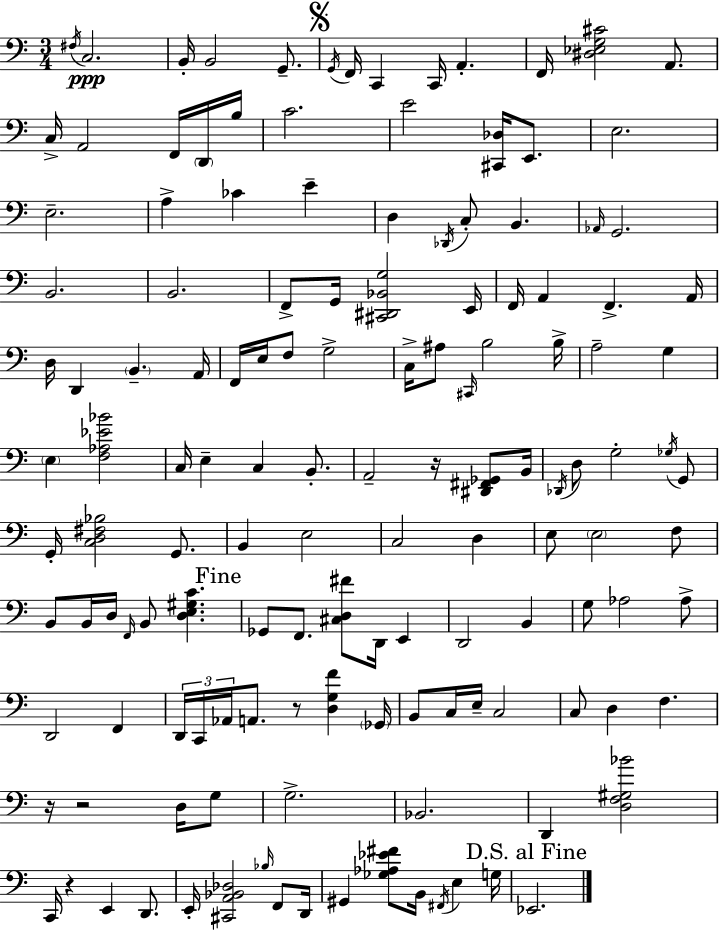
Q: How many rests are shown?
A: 5